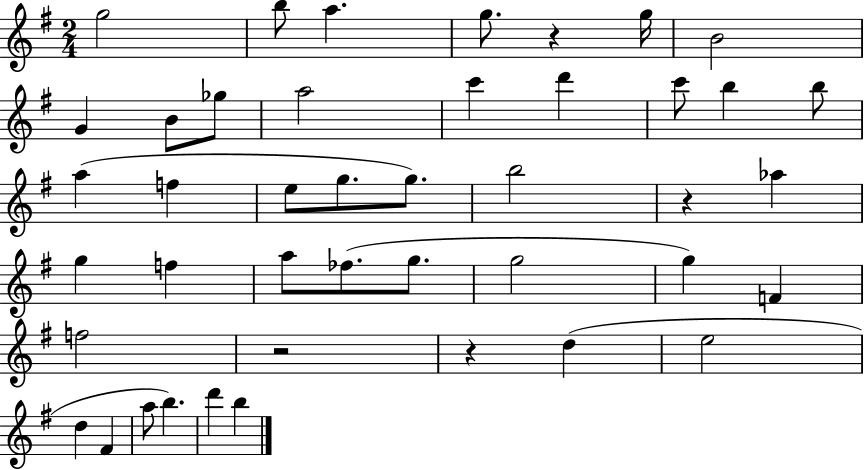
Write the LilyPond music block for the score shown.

{
  \clef treble
  \numericTimeSignature
  \time 2/4
  \key g \major
  g''2 | b''8 a''4. | g''8. r4 g''16 | b'2 | \break g'4 b'8 ges''8 | a''2 | c'''4 d'''4 | c'''8 b''4 b''8 | \break a''4( f''4 | e''8 g''8. g''8.) | b''2 | r4 aes''4 | \break g''4 f''4 | a''8 fes''8.( g''8. | g''2 | g''4) f'4 | \break f''2 | r2 | r4 d''4( | e''2 | \break d''4 fis'4 | a''8 b''4.) | d'''4 b''4 | \bar "|."
}